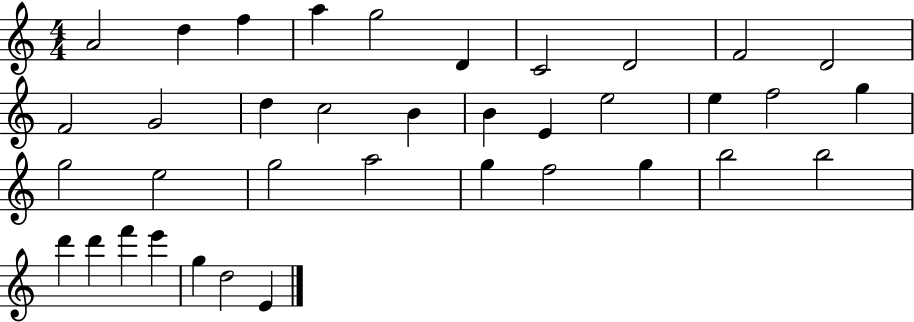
{
  \clef treble
  \numericTimeSignature
  \time 4/4
  \key c \major
  a'2 d''4 f''4 | a''4 g''2 d'4 | c'2 d'2 | f'2 d'2 | \break f'2 g'2 | d''4 c''2 b'4 | b'4 e'4 e''2 | e''4 f''2 g''4 | \break g''2 e''2 | g''2 a''2 | g''4 f''2 g''4 | b''2 b''2 | \break d'''4 d'''4 f'''4 e'''4 | g''4 d''2 e'4 | \bar "|."
}